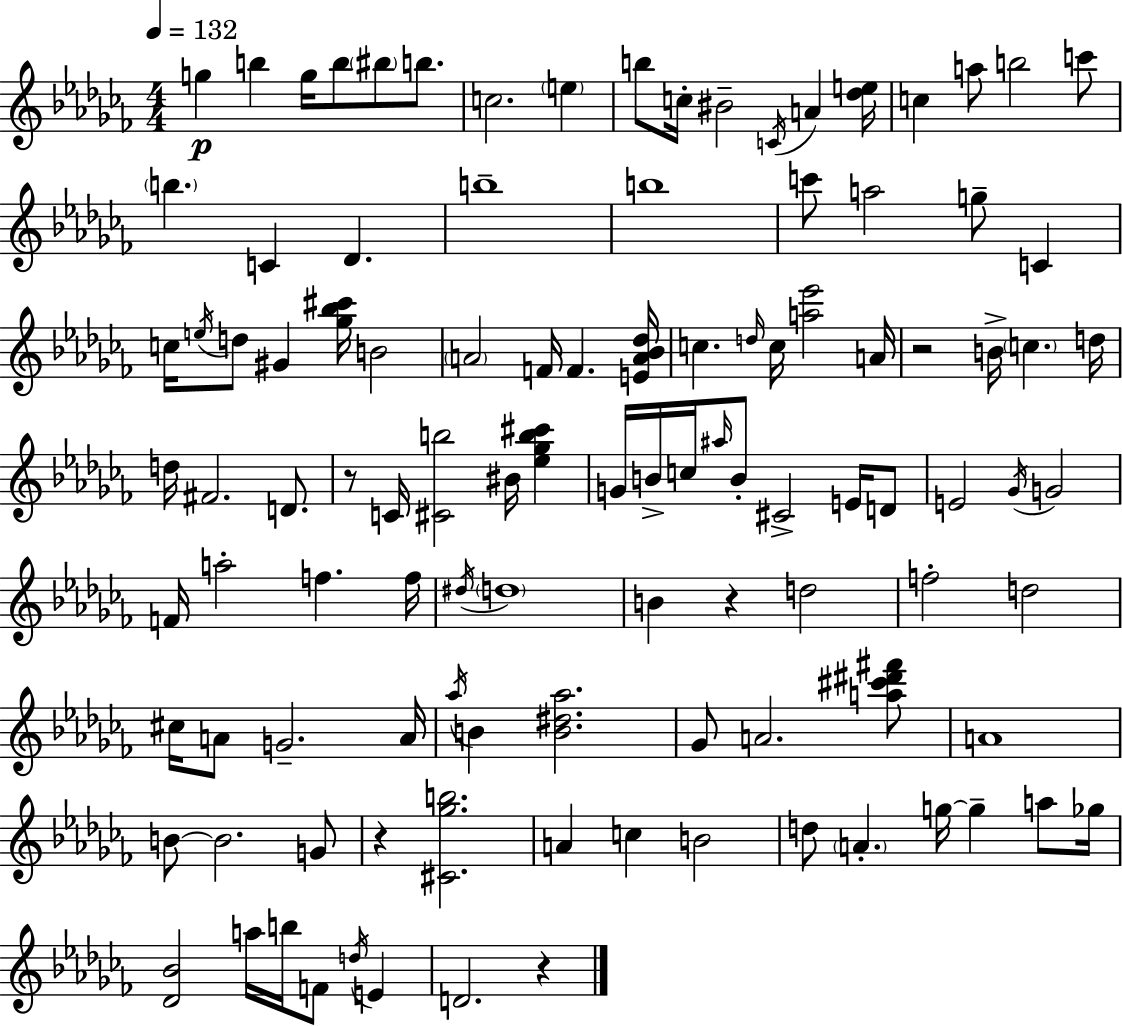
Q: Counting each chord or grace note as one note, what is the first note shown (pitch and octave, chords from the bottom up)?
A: G5